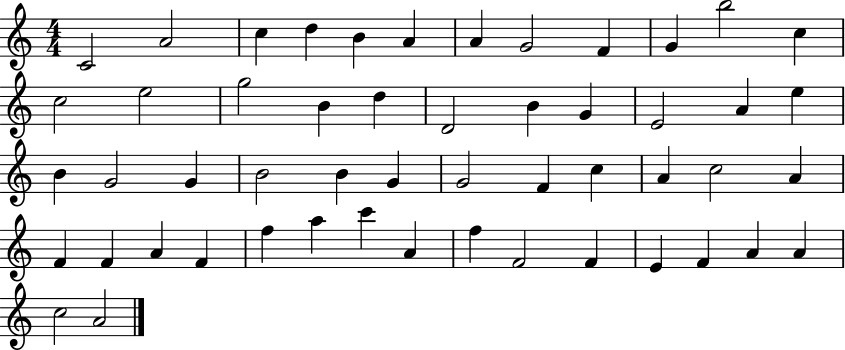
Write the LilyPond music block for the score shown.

{
  \clef treble
  \numericTimeSignature
  \time 4/4
  \key c \major
  c'2 a'2 | c''4 d''4 b'4 a'4 | a'4 g'2 f'4 | g'4 b''2 c''4 | \break c''2 e''2 | g''2 b'4 d''4 | d'2 b'4 g'4 | e'2 a'4 e''4 | \break b'4 g'2 g'4 | b'2 b'4 g'4 | g'2 f'4 c''4 | a'4 c''2 a'4 | \break f'4 f'4 a'4 f'4 | f''4 a''4 c'''4 a'4 | f''4 f'2 f'4 | e'4 f'4 a'4 a'4 | \break c''2 a'2 | \bar "|."
}